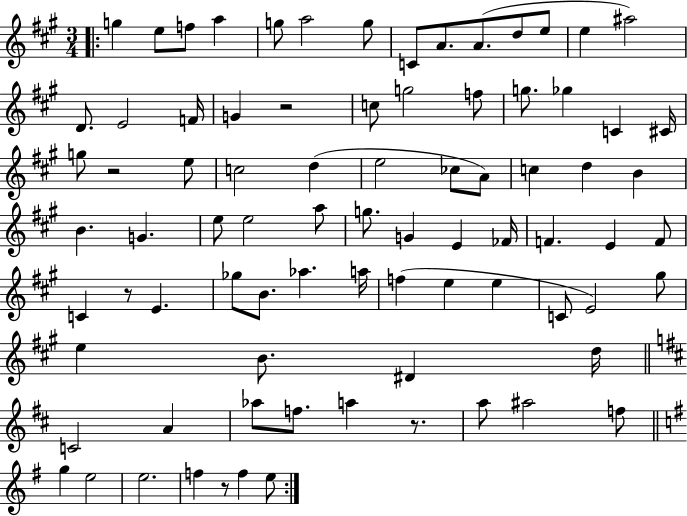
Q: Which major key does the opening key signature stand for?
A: A major